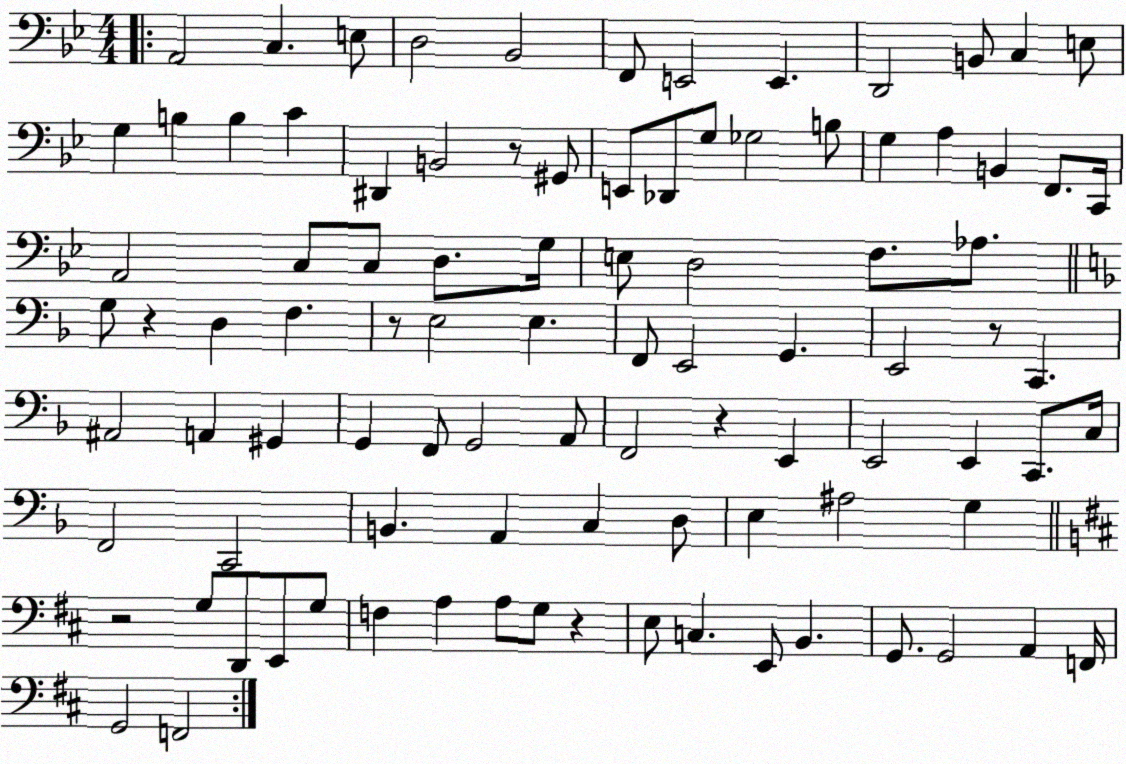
X:1
T:
M:4/4
L:1/8
K:Bb clef=bass
|: A,,4 C,3 =E, | D,4 B,,4 | F,, =E,,4 =E,,3 | D,,4 =B,, C,2 =E, |
G,2 =B,2 =B,2 C2 | ^D,,2 =B,,4 z ^G,, | =E,, _D,, G, _G,4 =B, | G,2 A,2 =B,,2 F,,3/2 C,,/2 |
A,,4 C, C, D,3/2 G,/2 | =E, D,4 F,3/2 _A,3/2 ||
K:F clef=bass
G, z2 D,2 F,3 | z E,4 E,3 | F,, E,,4 G,,3 | E,,4 z C,,3 |
^A,,4 =A,,2 ^G,,2 | G,,2 F,, G,,4 A,, | F,,4 z2 E,,2 | E,,4 E,,2 C,,3/2 C,/2 |
F,,4 C,,4 | =B,,3 A,,2 C,2 D, | E,2 ^A,4 G,2 ||
K:D clef=bass
z4 G, D,, E,, G, | =F,2 A,2 A, G, z2 | E, =C,3 E,, B,,3 | G,,3/2 G,,4 A,,2 =F,,/2 |
G,,4 =F,,4 :|